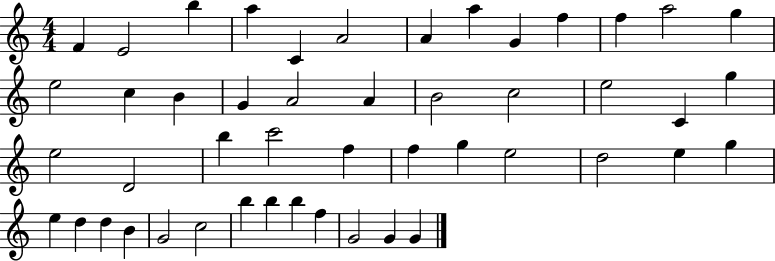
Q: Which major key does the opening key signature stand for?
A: C major